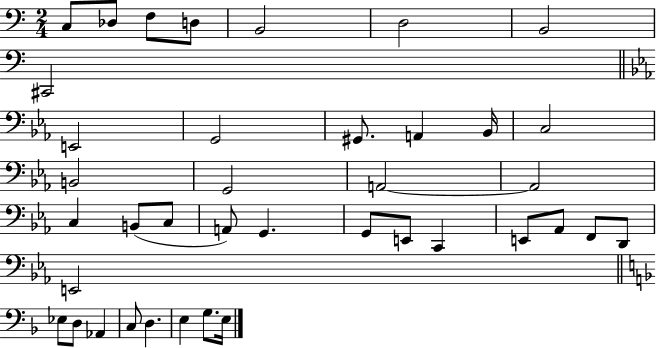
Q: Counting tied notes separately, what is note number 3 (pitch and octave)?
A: F3